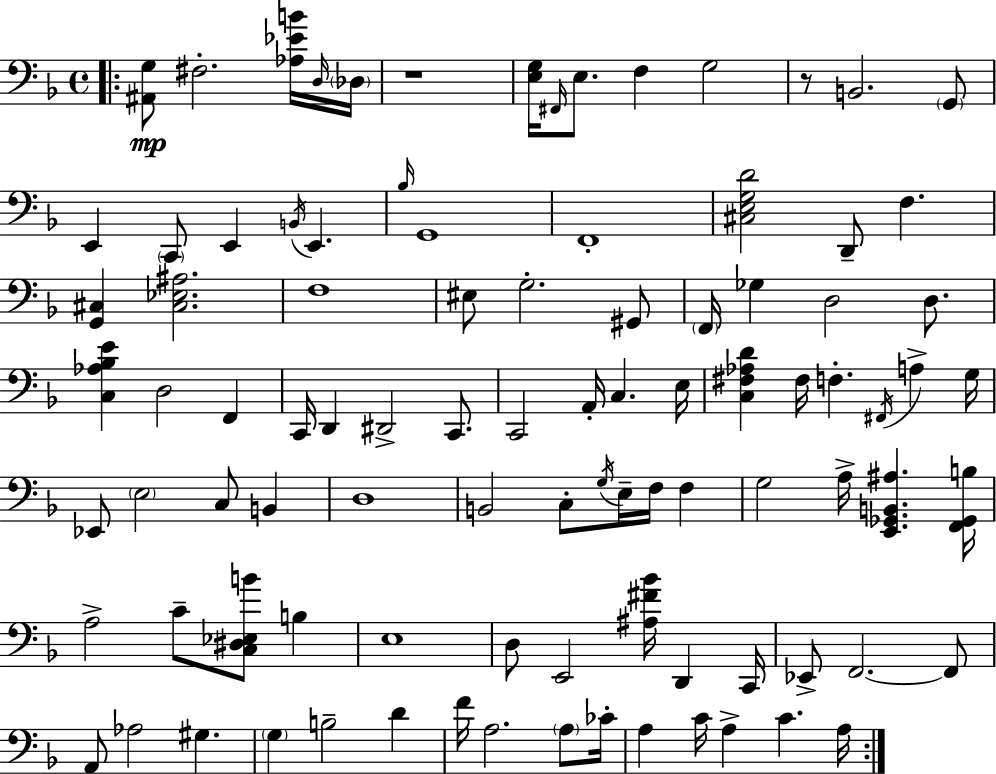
X:1
T:
M:C
L:1/8
K:F clef=bass
|: !mp![^A,,G,] .^F,6 [_A,_E=B]/2 {D,/2} _D,/2 | z8 | [E,G,]/2 {^F,,/2} E,3/2 =F,2 G,4 | z =B,,6 G,, |
E,,2 C,, E,,2 {/=B,,/2} E,,3 | {B,/2} G,,8 | .F,,8 | [^C,E,G,D]4 !tenuto!D,, F,3 |
[G,,^C,]2 [^C,_E,^A,]6 | F,8 | ^E, .G,6 ^G,, | F,,/2 _G,2 D,4 D,3/2 |
[C,_A,B,E]2 D,4 F,,2 | C,,/2 D,,2 !accent!^D,,4 C,,3/2 | C,,4 .A,,/2 C,3 E,/2 | [C,^F,_A,D]2 ^F,/2 .=F,3 {/^F,,/2} !accent!=A,2 G,/2 |
_E,, =E,4 C, =B,,2 | D,8 | =B,,4 .C, {/G,/2} !tenuto!E,/2 F,/2 F,2 | G,4 !accent!A,/2 [E,,_G,,=B,,^A,]3 [F,,_G,,=B,]/2 |
!accent!A,4 !tenuto!C [C,^D,_E,=B] =B,2 | E,8 | D, E,,4 [^A,^FB]/2 D,,2 C,,/2 | !accent!_E,, F,,6- F,, |
A,, _A,4 ^G,3 | G,2 !tenuto!=B,4 D2 | F/2 A,6 A, ._C/2 | A,2 C/2 !accent!A,2 C3 A,/2 :|